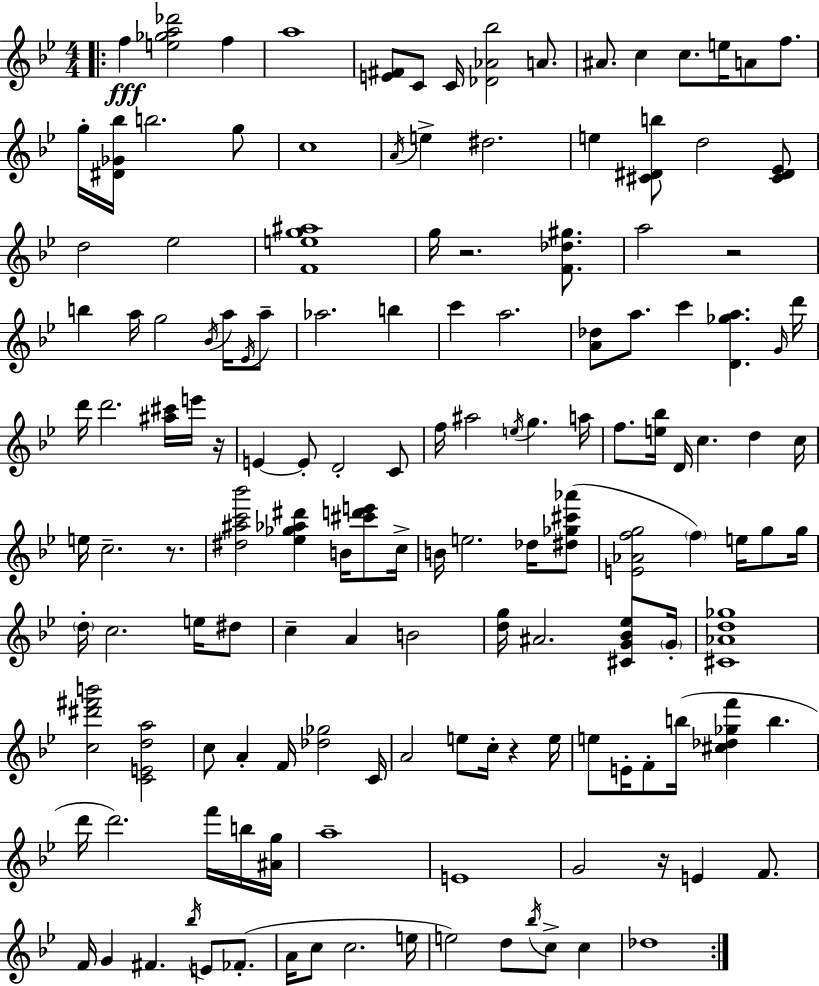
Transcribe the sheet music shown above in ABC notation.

X:1
T:
M:4/4
L:1/8
K:Bb
|: !fff!f2 [=e_ga_d']4 f2 | a8 | [=E^F] C C/2 [_D_Ab]4 =A3/2 | ^A3/2 c2 c3/2 =e/2 =A f3/2 |
.g/2 [^D_Gb]/2 =b6 =g | c8 | {/A/2} !accent!=e2 ^d6 | =e2 [^C^D=b] =d4 [^C^D_E] |
d4 e4 | [F=eg^a]8 | g/2 z6 [F_d^g]3/2 | a4 z4 |
=b2 a/2 g4 {/_B/2} a/2 {/E/2} !tenuto!a | _a6 =b2 | c'2 a6 | [A_d] a3/2 c'2 [=D_ga]3 {=G/2} =d'/2 |
d'/2 d'6 [^a^c']/2 =e'/2 z/2 | =E2- .=E .D4 C | f/2 ^a4 {/=e/2} g3 =a/2 | f3/2 [=eb]/2 D/2 c3 d2 c/2 |
=e/2 !tenuto!c6 z3/2 | [^d^ac'b']4 [e_g_a^d']2 =B/2 [^c'=d'=e'] !accent!=c/2 | =B/2 =e6 _d/2 ([^d_g^c'_a'] | [=E_Afg]4 f2) =e/2 g g/2 |
.d/2 c6 =e/2 ^d | !tenuto!c2 A2 =B4 | [dg]/2 ^A6 [^CGBe] .G/2 | [^C_Ad_g]8 |
[c^d'^f'=b']4 [C=E=da]4 | c .A2 F/2 [_d_g]4 C/2 | A4 =e .c/2 z2 =e/2 | =e .=E/2 .F (=b/2 [^c_d_gf']2 =b3 |
d'/2 d'6) f'/2 =b/2 [^Ag]/2 | !tenuto!a8 | =E8 | G4 z/2 =E2 F3/2 |
F/2 G2 ^F3 {/b/2} =E (._F3/2 | A/2 c c6 =e/2 | =e4) d {/b/2} !accent!c c2 | _d8 :|